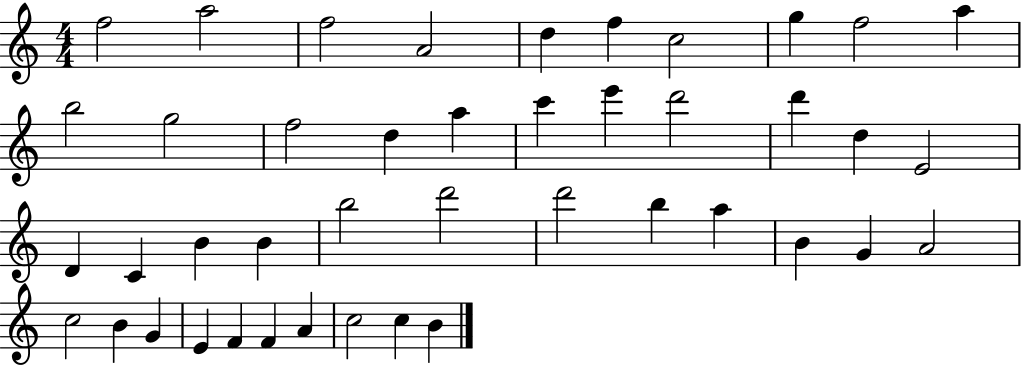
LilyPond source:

{
  \clef treble
  \numericTimeSignature
  \time 4/4
  \key c \major
  f''2 a''2 | f''2 a'2 | d''4 f''4 c''2 | g''4 f''2 a''4 | \break b''2 g''2 | f''2 d''4 a''4 | c'''4 e'''4 d'''2 | d'''4 d''4 e'2 | \break d'4 c'4 b'4 b'4 | b''2 d'''2 | d'''2 b''4 a''4 | b'4 g'4 a'2 | \break c''2 b'4 g'4 | e'4 f'4 f'4 a'4 | c''2 c''4 b'4 | \bar "|."
}